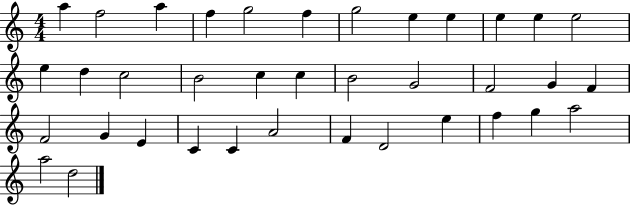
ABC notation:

X:1
T:
M:4/4
L:1/8
K:C
a2 f4 a2 | f2 g4 f2 | g4 e2 e2 | e2 e2 e4 |
e2 d2 c4 | B4 c2 c2 | B4 G4 | F4 G2 F2 |
F4 G2 E2 | C2 C2 A4 | F2 D4 e2 | f2 g2 a4 |
a4 d4 |]